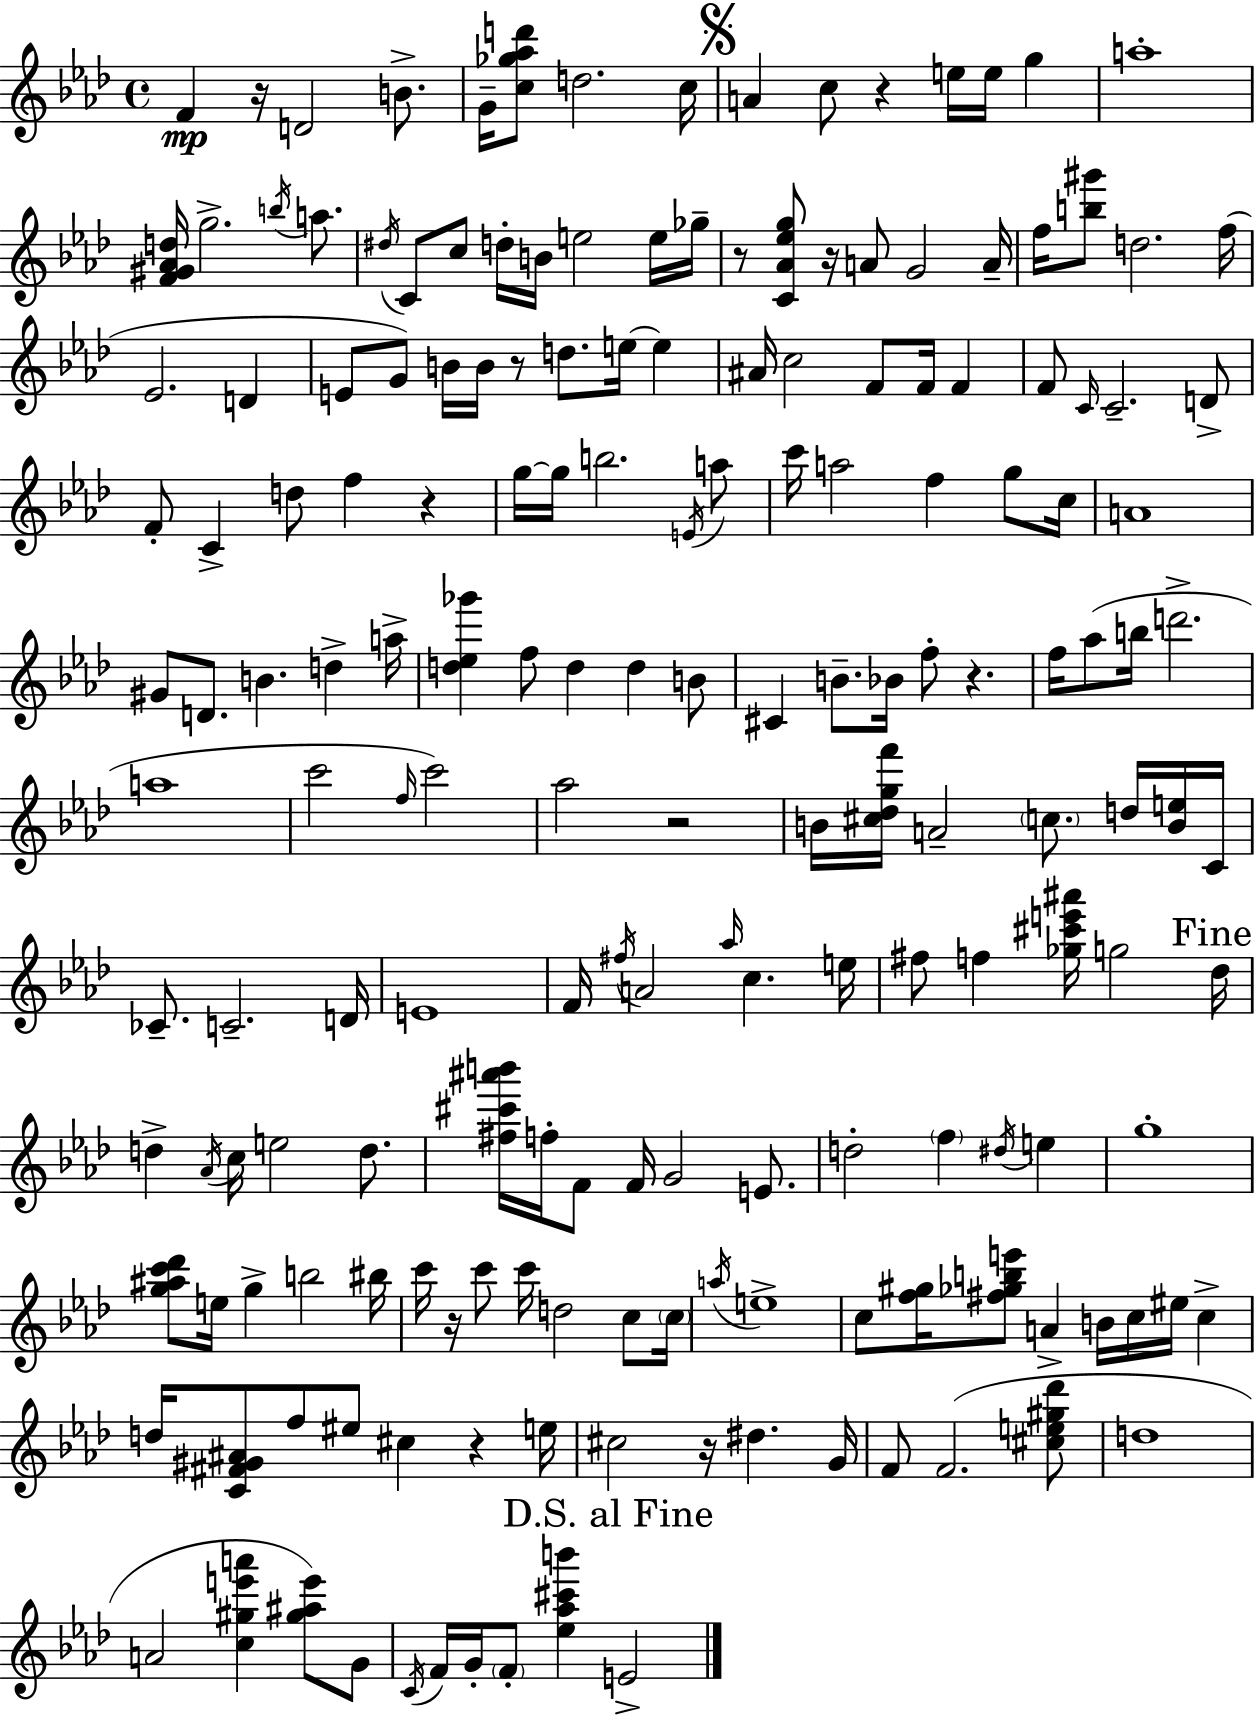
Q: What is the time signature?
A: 4/4